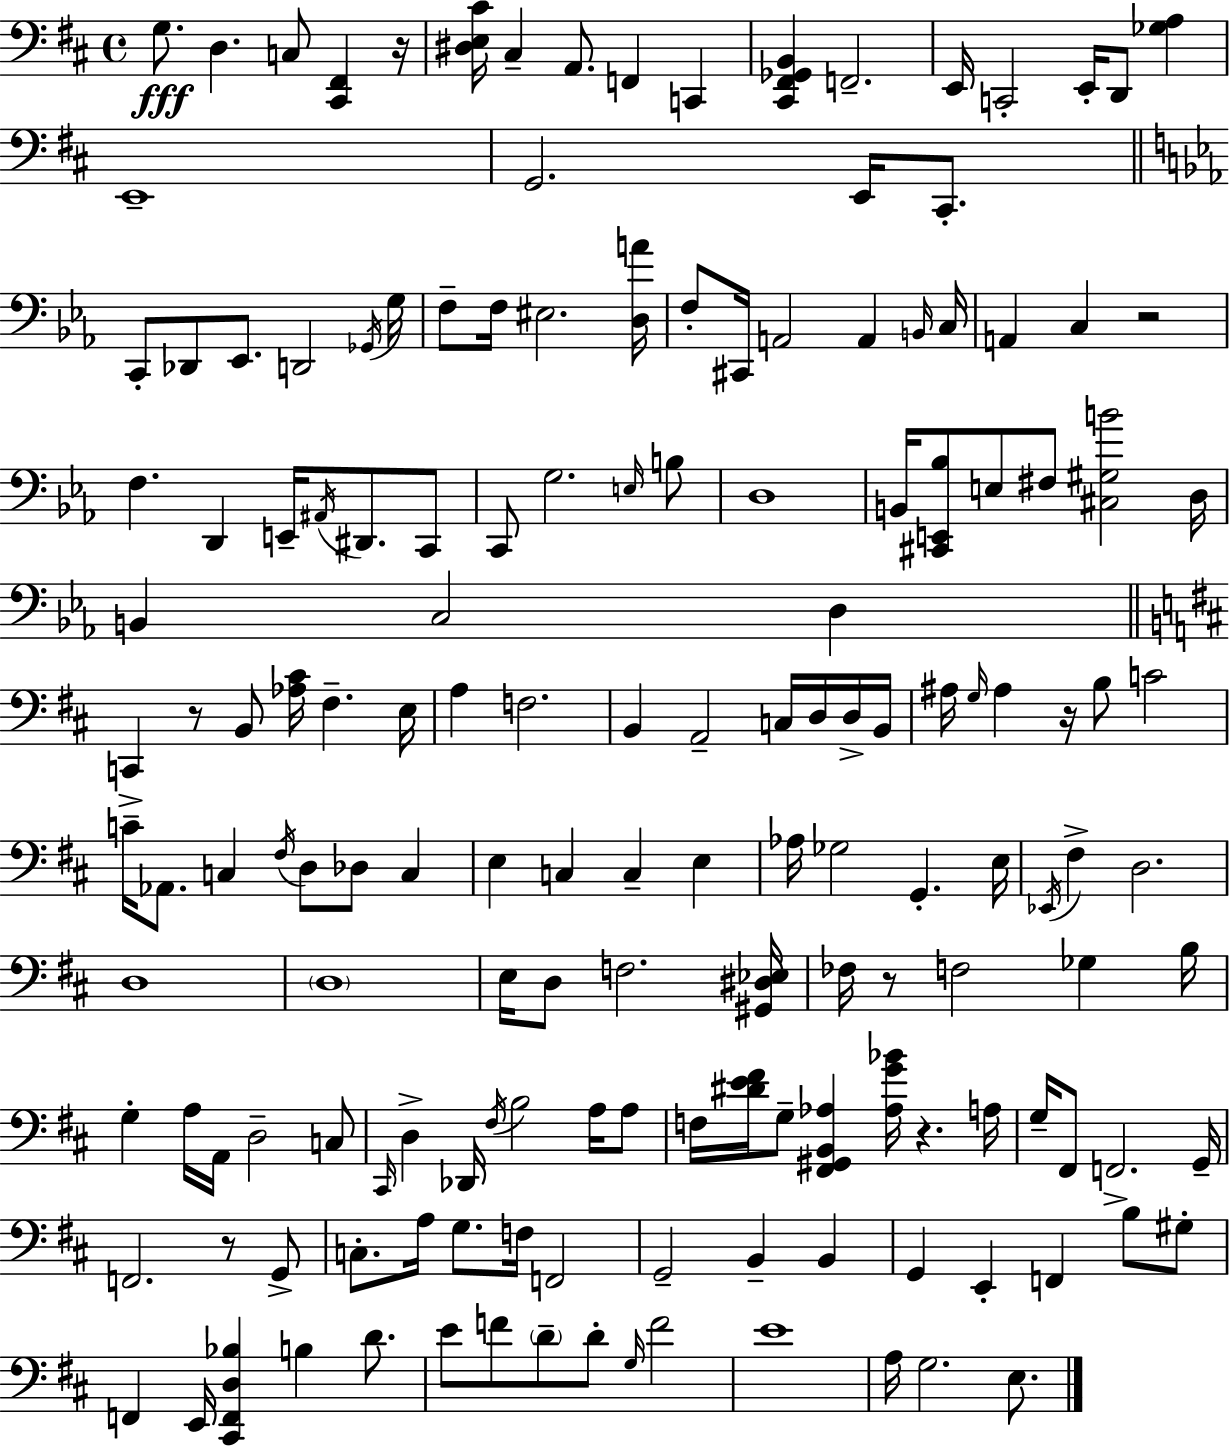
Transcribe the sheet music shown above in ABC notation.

X:1
T:
M:C
L:1/8
K:D clef=bass
!fff!G,3/2 D,3 =C, [^C,,F,,]2 z/2 | [^D,E,C]/2 !tenuto!C,2 A,,3/2 =F,,2 =C,,2 | [C,,F,,_G,,B,,]2 !tenuto!=F,,6 | E,,/2 .=C,,4 .E,,/2 D,, [_G,A,]2 |
!tenuto!E,,8 | G,,6 E,,/2 .C,,3/2 ||
K:Eb clef=bass
.C,, _D,, E,,3/2 =D,,4 {/_G,,/2} =G,/2 | !tenuto!F, F,/2 ^E,6 [D,=A]/2 | .F, ^C,,/2 =A,,4 =A,,2 {=B,,/2} =C,/2 | =A,,2 C,2 z4 |
F,3 D,,2 !tenuto!=E,,/2 {/^A,,/2} ^D,,3/2 C,, | C,, G,6 {=E,/2} =B, | D,8 | =B,,/2 [^C,,=E,,_B,] =E, ^F, [^C,^G,=B]4 D,/2 |
=B,,2 C,4 D,2 ||
K:Bm clef=bass
!accent!=C,,2 z B,, [_A,^C]/2 !tenuto!F,3 E,/2 | A,2 =F,6 | B,,2 !tenuto!A,,4 =C,/2 D,/2 !accent!D,/2 B,,/2 | ^A,/2 {G,/2} ^A,2 z/2 B, =C4 |
!tenuto!=C/2 _A,,3/2 =C,2 {/F,/2} D, _D, =C,2 | E,2 =C,2 !tenuto!=C,2 E,2 | _A,/2 _G,4 .=G,,3 E,/2 | {/_E,,/2} !accent!F,2 D,6 |
D,8 | D,8 | E,/2 D, =F,6 [^G,,^D,_E,]/2 | _F,/2 z =F,4 _G,2 B,/2 |
.G,2 A,/2 A,,/2 !tenuto!D,4 =C, | {C,,/2} !accent!D,2 _D,,/2 {/F,/2} B,4 A,/2 A, | =F,/2 [^DE^F]/2 !tenuto!G, [^F,,^G,,B,,_A,]2 [_A,=G_B]/2 z3 =A,/2 | !tenuto!G,/2 F,, !accent!=F,,6 !tenuto!G,,/2 |
=F,,6 z !accent!G,, | .=C,3/2 A,/2 G,3/2 =F,/2 =F,,4 | !tenuto!G,,4 !tenuto!B,,2 B,,2 | G,,2 .E,,2 =F,,2 B, .^G, |
=F,,2 E,,/2 [C,,=F,,D,_B,]2 =B,2 D3/2 | E =F !tenuto!D .D {G,/2} =F4 | E8 | A,/2 G,6 E,3/2 |]